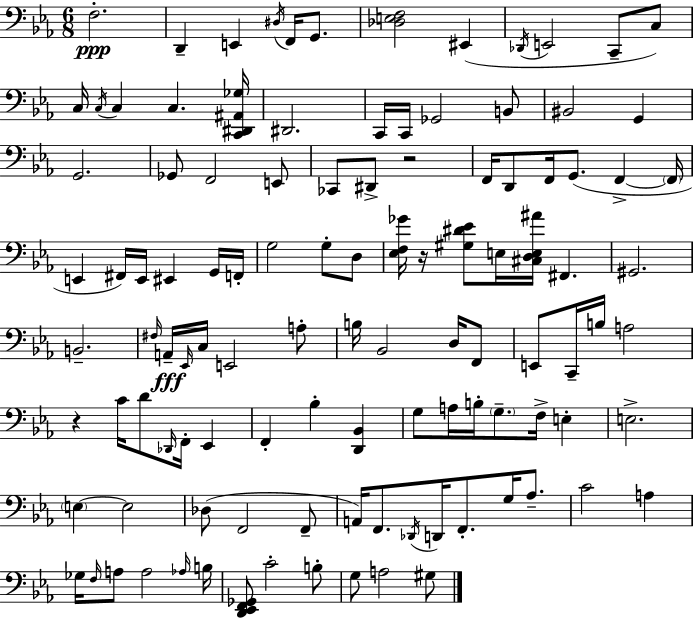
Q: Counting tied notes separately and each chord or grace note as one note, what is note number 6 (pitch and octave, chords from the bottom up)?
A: G2